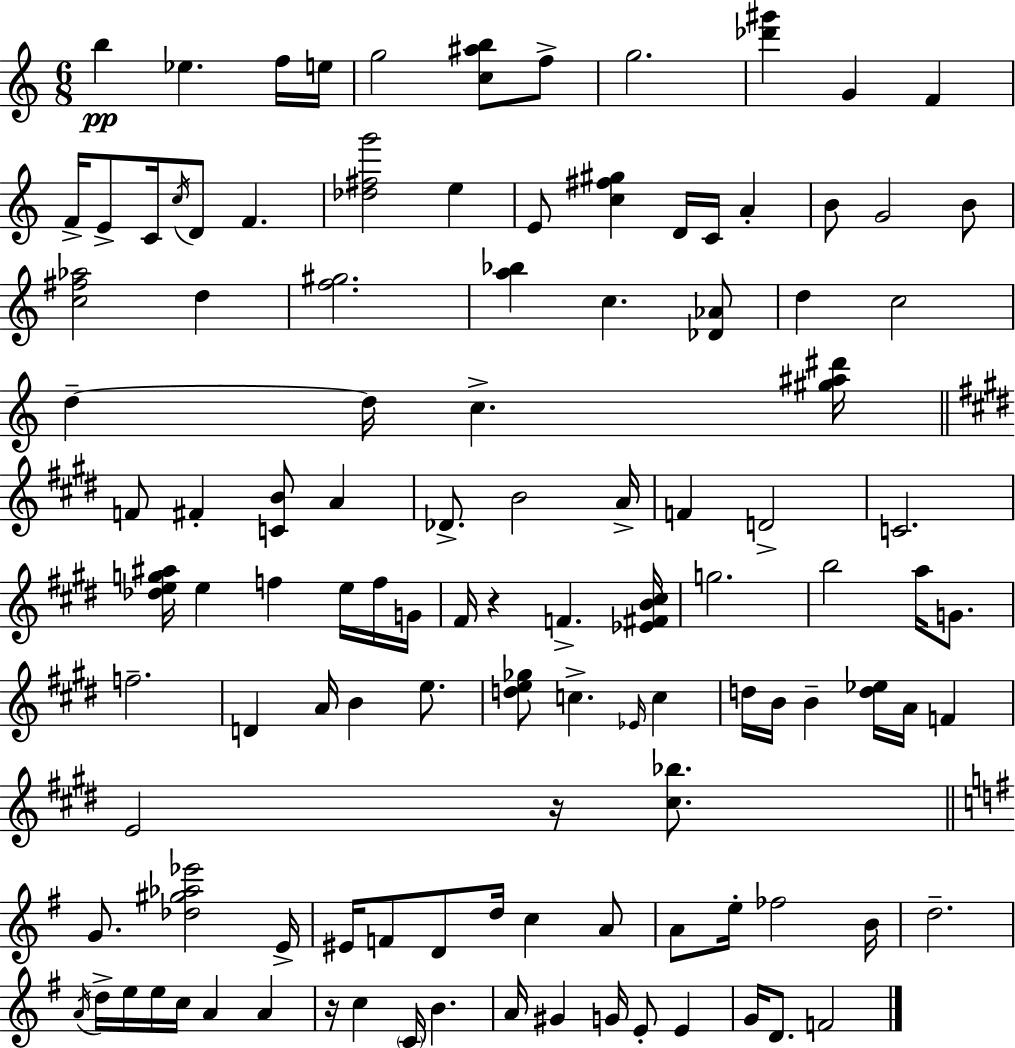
B5/q Eb5/q. F5/s E5/s G5/h [C5,A#5,B5]/e F5/e G5/h. [Db6,G#6]/q G4/q F4/q F4/s E4/e C4/s {C5/s} D4/e F4/q. [Db5,F#5,G6]/h E5/q E4/e [C5,F#5,G#5]/q D4/s C4/s A4/q B4/e G4/h B4/e [C5,F#5,Ab5]/h D5/q [F5,G#5]/h. [A5,Bb5]/q C5/q. [Db4,Ab4]/e D5/q C5/h D5/q D5/s C5/q. [G#5,A#5,D#6]/s F4/e F#4/q [C4,B4]/e A4/q Db4/e. B4/h A4/s F4/q D4/h C4/h. [Db5,E5,G5,A#5]/s E5/q F5/q E5/s F5/s G4/s F#4/s R/q F4/q. [Eb4,F#4,B4,C#5]/s G5/h. B5/h A5/s G4/e. F5/h. D4/q A4/s B4/q E5/e. [D5,E5,Gb5]/e C5/q. {Eb4/s} C5/q D5/s B4/s B4/q [D5,Eb5]/s A4/s F4/q E4/h R/s [C#5,Bb5]/e. G4/e. [Db5,G#5,Ab5,Eb6]/h E4/s E#4/s F4/e D4/e D5/s C5/q A4/e A4/e E5/s Fb5/h B4/s D5/h. {A4/s} D5/s E5/s E5/s C5/s A4/q A4/q R/s C5/q C4/s B4/q. A4/s G#4/q G4/s E4/e E4/q G4/s D4/e. F4/h